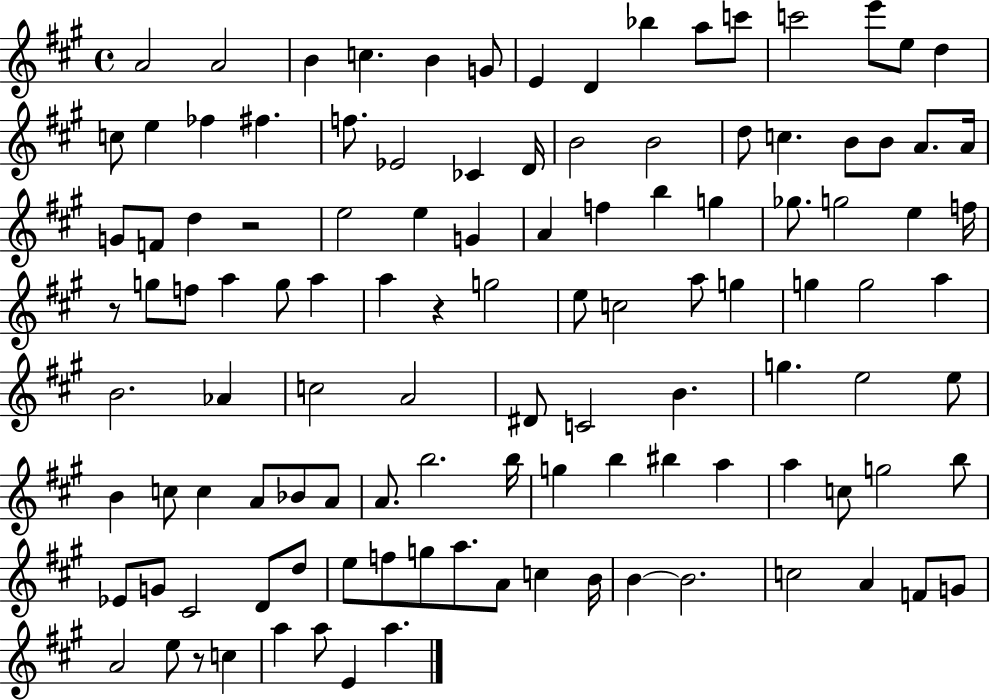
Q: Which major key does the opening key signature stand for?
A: A major